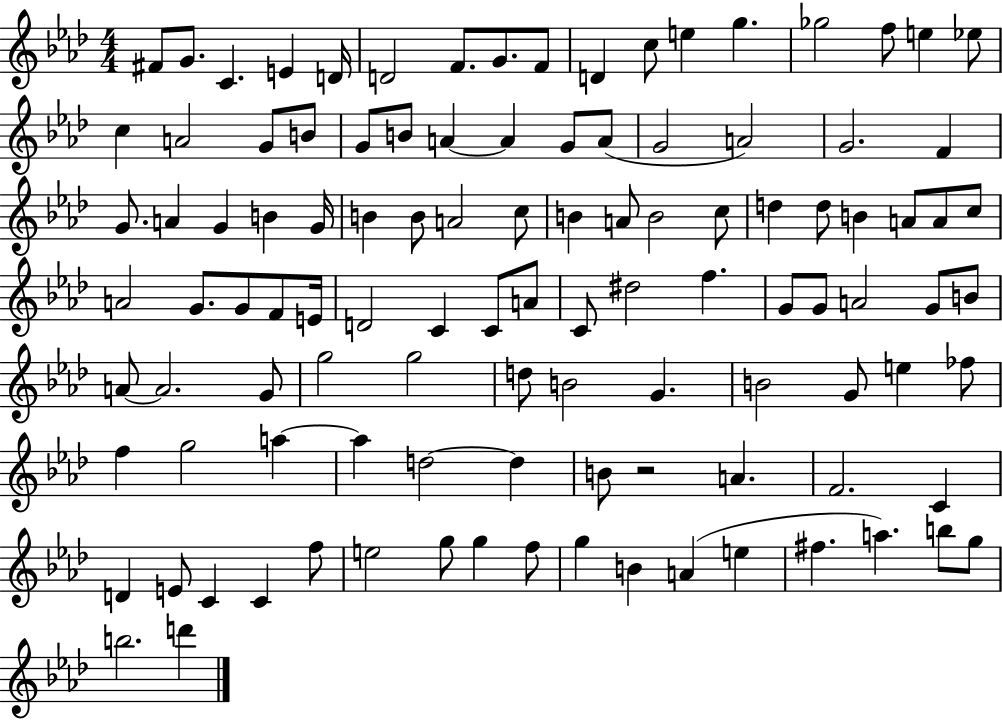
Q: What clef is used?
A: treble